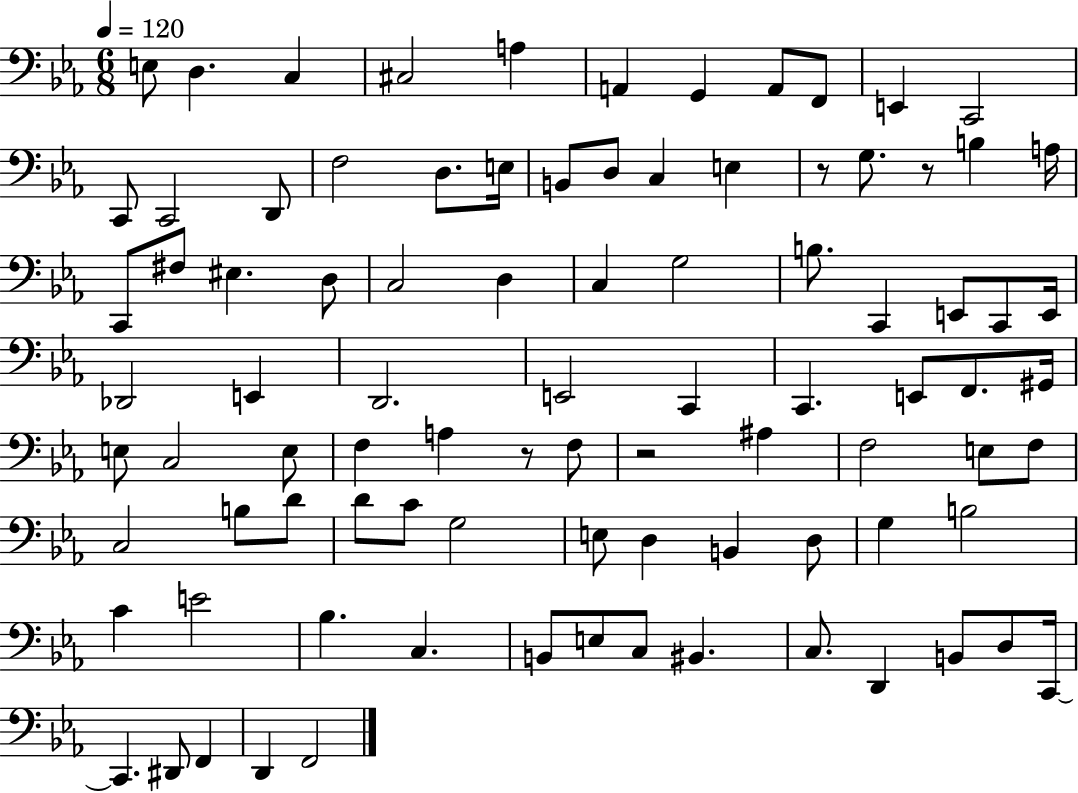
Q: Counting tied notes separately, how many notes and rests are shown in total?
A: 90